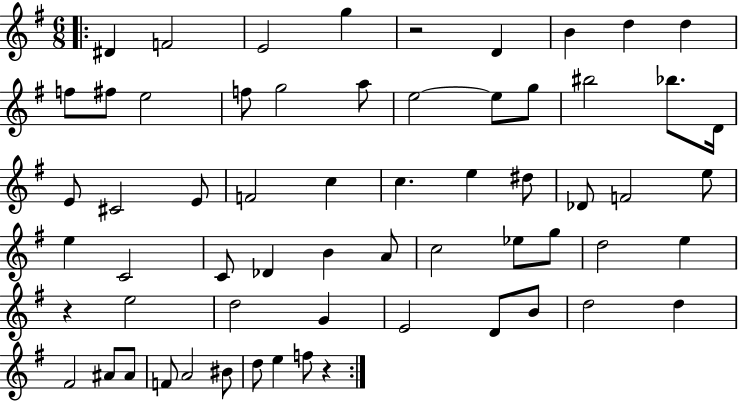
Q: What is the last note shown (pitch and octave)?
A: F5